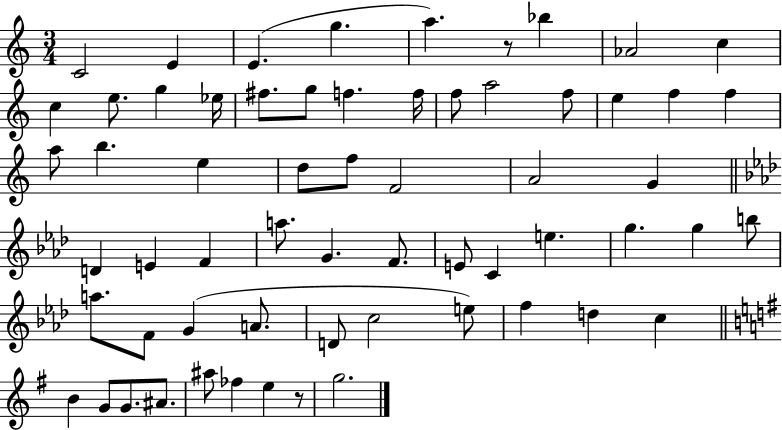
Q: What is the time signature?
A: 3/4